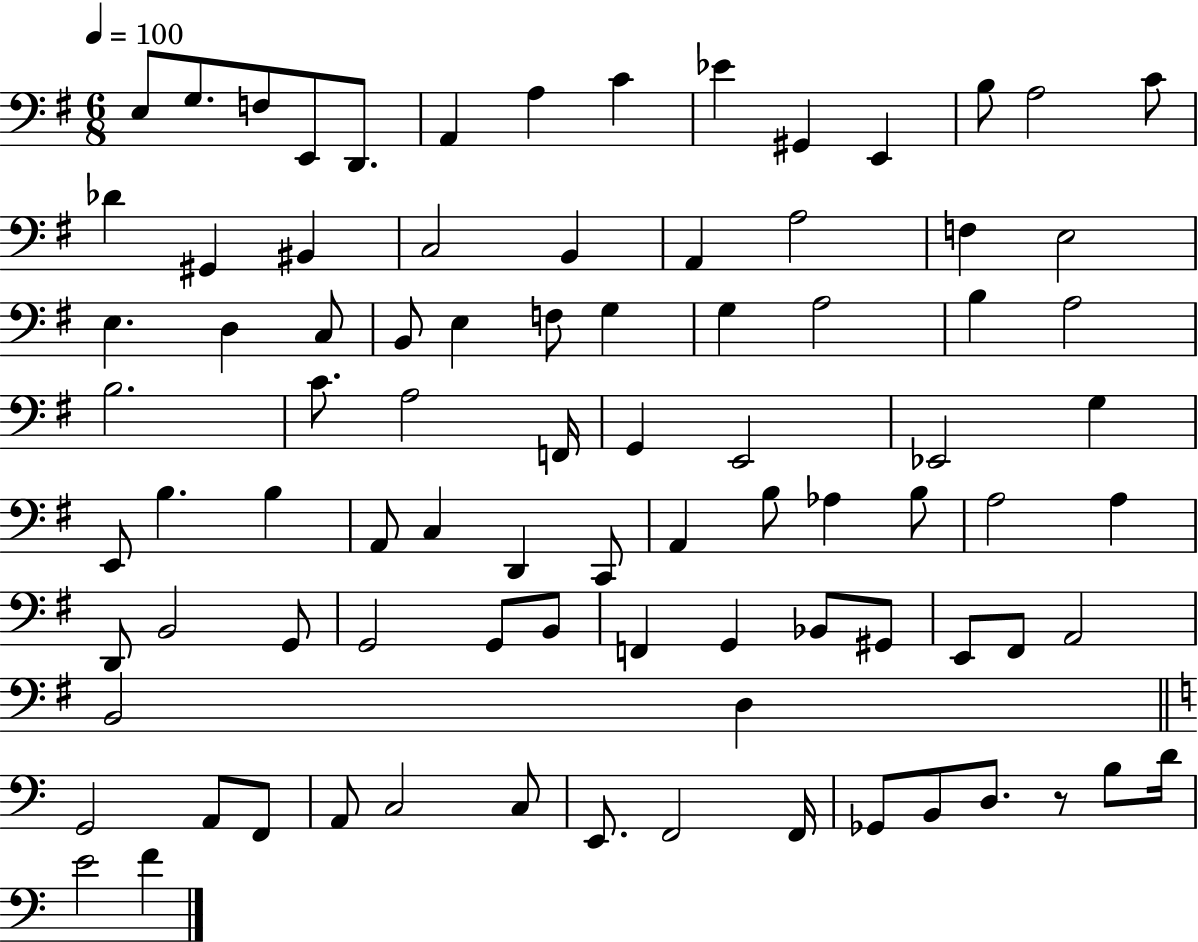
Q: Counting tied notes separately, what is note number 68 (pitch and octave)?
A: A2